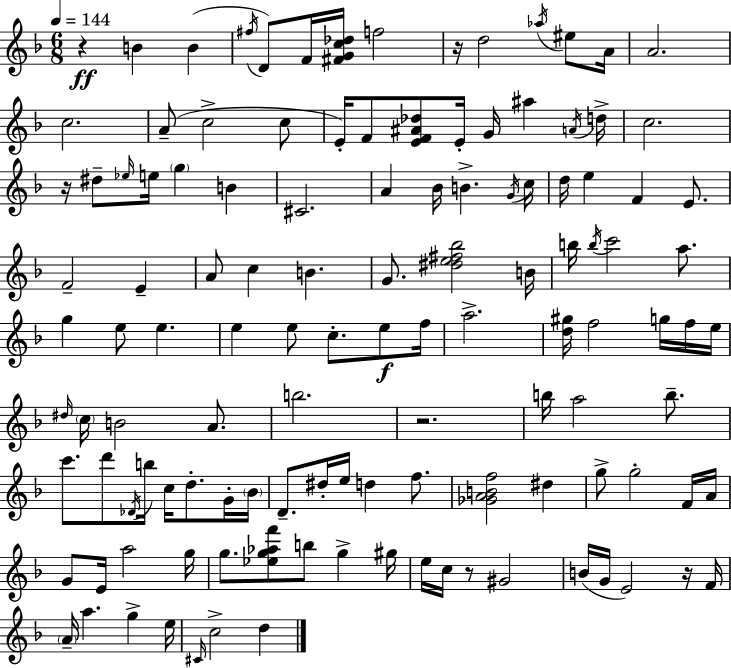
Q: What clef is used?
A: treble